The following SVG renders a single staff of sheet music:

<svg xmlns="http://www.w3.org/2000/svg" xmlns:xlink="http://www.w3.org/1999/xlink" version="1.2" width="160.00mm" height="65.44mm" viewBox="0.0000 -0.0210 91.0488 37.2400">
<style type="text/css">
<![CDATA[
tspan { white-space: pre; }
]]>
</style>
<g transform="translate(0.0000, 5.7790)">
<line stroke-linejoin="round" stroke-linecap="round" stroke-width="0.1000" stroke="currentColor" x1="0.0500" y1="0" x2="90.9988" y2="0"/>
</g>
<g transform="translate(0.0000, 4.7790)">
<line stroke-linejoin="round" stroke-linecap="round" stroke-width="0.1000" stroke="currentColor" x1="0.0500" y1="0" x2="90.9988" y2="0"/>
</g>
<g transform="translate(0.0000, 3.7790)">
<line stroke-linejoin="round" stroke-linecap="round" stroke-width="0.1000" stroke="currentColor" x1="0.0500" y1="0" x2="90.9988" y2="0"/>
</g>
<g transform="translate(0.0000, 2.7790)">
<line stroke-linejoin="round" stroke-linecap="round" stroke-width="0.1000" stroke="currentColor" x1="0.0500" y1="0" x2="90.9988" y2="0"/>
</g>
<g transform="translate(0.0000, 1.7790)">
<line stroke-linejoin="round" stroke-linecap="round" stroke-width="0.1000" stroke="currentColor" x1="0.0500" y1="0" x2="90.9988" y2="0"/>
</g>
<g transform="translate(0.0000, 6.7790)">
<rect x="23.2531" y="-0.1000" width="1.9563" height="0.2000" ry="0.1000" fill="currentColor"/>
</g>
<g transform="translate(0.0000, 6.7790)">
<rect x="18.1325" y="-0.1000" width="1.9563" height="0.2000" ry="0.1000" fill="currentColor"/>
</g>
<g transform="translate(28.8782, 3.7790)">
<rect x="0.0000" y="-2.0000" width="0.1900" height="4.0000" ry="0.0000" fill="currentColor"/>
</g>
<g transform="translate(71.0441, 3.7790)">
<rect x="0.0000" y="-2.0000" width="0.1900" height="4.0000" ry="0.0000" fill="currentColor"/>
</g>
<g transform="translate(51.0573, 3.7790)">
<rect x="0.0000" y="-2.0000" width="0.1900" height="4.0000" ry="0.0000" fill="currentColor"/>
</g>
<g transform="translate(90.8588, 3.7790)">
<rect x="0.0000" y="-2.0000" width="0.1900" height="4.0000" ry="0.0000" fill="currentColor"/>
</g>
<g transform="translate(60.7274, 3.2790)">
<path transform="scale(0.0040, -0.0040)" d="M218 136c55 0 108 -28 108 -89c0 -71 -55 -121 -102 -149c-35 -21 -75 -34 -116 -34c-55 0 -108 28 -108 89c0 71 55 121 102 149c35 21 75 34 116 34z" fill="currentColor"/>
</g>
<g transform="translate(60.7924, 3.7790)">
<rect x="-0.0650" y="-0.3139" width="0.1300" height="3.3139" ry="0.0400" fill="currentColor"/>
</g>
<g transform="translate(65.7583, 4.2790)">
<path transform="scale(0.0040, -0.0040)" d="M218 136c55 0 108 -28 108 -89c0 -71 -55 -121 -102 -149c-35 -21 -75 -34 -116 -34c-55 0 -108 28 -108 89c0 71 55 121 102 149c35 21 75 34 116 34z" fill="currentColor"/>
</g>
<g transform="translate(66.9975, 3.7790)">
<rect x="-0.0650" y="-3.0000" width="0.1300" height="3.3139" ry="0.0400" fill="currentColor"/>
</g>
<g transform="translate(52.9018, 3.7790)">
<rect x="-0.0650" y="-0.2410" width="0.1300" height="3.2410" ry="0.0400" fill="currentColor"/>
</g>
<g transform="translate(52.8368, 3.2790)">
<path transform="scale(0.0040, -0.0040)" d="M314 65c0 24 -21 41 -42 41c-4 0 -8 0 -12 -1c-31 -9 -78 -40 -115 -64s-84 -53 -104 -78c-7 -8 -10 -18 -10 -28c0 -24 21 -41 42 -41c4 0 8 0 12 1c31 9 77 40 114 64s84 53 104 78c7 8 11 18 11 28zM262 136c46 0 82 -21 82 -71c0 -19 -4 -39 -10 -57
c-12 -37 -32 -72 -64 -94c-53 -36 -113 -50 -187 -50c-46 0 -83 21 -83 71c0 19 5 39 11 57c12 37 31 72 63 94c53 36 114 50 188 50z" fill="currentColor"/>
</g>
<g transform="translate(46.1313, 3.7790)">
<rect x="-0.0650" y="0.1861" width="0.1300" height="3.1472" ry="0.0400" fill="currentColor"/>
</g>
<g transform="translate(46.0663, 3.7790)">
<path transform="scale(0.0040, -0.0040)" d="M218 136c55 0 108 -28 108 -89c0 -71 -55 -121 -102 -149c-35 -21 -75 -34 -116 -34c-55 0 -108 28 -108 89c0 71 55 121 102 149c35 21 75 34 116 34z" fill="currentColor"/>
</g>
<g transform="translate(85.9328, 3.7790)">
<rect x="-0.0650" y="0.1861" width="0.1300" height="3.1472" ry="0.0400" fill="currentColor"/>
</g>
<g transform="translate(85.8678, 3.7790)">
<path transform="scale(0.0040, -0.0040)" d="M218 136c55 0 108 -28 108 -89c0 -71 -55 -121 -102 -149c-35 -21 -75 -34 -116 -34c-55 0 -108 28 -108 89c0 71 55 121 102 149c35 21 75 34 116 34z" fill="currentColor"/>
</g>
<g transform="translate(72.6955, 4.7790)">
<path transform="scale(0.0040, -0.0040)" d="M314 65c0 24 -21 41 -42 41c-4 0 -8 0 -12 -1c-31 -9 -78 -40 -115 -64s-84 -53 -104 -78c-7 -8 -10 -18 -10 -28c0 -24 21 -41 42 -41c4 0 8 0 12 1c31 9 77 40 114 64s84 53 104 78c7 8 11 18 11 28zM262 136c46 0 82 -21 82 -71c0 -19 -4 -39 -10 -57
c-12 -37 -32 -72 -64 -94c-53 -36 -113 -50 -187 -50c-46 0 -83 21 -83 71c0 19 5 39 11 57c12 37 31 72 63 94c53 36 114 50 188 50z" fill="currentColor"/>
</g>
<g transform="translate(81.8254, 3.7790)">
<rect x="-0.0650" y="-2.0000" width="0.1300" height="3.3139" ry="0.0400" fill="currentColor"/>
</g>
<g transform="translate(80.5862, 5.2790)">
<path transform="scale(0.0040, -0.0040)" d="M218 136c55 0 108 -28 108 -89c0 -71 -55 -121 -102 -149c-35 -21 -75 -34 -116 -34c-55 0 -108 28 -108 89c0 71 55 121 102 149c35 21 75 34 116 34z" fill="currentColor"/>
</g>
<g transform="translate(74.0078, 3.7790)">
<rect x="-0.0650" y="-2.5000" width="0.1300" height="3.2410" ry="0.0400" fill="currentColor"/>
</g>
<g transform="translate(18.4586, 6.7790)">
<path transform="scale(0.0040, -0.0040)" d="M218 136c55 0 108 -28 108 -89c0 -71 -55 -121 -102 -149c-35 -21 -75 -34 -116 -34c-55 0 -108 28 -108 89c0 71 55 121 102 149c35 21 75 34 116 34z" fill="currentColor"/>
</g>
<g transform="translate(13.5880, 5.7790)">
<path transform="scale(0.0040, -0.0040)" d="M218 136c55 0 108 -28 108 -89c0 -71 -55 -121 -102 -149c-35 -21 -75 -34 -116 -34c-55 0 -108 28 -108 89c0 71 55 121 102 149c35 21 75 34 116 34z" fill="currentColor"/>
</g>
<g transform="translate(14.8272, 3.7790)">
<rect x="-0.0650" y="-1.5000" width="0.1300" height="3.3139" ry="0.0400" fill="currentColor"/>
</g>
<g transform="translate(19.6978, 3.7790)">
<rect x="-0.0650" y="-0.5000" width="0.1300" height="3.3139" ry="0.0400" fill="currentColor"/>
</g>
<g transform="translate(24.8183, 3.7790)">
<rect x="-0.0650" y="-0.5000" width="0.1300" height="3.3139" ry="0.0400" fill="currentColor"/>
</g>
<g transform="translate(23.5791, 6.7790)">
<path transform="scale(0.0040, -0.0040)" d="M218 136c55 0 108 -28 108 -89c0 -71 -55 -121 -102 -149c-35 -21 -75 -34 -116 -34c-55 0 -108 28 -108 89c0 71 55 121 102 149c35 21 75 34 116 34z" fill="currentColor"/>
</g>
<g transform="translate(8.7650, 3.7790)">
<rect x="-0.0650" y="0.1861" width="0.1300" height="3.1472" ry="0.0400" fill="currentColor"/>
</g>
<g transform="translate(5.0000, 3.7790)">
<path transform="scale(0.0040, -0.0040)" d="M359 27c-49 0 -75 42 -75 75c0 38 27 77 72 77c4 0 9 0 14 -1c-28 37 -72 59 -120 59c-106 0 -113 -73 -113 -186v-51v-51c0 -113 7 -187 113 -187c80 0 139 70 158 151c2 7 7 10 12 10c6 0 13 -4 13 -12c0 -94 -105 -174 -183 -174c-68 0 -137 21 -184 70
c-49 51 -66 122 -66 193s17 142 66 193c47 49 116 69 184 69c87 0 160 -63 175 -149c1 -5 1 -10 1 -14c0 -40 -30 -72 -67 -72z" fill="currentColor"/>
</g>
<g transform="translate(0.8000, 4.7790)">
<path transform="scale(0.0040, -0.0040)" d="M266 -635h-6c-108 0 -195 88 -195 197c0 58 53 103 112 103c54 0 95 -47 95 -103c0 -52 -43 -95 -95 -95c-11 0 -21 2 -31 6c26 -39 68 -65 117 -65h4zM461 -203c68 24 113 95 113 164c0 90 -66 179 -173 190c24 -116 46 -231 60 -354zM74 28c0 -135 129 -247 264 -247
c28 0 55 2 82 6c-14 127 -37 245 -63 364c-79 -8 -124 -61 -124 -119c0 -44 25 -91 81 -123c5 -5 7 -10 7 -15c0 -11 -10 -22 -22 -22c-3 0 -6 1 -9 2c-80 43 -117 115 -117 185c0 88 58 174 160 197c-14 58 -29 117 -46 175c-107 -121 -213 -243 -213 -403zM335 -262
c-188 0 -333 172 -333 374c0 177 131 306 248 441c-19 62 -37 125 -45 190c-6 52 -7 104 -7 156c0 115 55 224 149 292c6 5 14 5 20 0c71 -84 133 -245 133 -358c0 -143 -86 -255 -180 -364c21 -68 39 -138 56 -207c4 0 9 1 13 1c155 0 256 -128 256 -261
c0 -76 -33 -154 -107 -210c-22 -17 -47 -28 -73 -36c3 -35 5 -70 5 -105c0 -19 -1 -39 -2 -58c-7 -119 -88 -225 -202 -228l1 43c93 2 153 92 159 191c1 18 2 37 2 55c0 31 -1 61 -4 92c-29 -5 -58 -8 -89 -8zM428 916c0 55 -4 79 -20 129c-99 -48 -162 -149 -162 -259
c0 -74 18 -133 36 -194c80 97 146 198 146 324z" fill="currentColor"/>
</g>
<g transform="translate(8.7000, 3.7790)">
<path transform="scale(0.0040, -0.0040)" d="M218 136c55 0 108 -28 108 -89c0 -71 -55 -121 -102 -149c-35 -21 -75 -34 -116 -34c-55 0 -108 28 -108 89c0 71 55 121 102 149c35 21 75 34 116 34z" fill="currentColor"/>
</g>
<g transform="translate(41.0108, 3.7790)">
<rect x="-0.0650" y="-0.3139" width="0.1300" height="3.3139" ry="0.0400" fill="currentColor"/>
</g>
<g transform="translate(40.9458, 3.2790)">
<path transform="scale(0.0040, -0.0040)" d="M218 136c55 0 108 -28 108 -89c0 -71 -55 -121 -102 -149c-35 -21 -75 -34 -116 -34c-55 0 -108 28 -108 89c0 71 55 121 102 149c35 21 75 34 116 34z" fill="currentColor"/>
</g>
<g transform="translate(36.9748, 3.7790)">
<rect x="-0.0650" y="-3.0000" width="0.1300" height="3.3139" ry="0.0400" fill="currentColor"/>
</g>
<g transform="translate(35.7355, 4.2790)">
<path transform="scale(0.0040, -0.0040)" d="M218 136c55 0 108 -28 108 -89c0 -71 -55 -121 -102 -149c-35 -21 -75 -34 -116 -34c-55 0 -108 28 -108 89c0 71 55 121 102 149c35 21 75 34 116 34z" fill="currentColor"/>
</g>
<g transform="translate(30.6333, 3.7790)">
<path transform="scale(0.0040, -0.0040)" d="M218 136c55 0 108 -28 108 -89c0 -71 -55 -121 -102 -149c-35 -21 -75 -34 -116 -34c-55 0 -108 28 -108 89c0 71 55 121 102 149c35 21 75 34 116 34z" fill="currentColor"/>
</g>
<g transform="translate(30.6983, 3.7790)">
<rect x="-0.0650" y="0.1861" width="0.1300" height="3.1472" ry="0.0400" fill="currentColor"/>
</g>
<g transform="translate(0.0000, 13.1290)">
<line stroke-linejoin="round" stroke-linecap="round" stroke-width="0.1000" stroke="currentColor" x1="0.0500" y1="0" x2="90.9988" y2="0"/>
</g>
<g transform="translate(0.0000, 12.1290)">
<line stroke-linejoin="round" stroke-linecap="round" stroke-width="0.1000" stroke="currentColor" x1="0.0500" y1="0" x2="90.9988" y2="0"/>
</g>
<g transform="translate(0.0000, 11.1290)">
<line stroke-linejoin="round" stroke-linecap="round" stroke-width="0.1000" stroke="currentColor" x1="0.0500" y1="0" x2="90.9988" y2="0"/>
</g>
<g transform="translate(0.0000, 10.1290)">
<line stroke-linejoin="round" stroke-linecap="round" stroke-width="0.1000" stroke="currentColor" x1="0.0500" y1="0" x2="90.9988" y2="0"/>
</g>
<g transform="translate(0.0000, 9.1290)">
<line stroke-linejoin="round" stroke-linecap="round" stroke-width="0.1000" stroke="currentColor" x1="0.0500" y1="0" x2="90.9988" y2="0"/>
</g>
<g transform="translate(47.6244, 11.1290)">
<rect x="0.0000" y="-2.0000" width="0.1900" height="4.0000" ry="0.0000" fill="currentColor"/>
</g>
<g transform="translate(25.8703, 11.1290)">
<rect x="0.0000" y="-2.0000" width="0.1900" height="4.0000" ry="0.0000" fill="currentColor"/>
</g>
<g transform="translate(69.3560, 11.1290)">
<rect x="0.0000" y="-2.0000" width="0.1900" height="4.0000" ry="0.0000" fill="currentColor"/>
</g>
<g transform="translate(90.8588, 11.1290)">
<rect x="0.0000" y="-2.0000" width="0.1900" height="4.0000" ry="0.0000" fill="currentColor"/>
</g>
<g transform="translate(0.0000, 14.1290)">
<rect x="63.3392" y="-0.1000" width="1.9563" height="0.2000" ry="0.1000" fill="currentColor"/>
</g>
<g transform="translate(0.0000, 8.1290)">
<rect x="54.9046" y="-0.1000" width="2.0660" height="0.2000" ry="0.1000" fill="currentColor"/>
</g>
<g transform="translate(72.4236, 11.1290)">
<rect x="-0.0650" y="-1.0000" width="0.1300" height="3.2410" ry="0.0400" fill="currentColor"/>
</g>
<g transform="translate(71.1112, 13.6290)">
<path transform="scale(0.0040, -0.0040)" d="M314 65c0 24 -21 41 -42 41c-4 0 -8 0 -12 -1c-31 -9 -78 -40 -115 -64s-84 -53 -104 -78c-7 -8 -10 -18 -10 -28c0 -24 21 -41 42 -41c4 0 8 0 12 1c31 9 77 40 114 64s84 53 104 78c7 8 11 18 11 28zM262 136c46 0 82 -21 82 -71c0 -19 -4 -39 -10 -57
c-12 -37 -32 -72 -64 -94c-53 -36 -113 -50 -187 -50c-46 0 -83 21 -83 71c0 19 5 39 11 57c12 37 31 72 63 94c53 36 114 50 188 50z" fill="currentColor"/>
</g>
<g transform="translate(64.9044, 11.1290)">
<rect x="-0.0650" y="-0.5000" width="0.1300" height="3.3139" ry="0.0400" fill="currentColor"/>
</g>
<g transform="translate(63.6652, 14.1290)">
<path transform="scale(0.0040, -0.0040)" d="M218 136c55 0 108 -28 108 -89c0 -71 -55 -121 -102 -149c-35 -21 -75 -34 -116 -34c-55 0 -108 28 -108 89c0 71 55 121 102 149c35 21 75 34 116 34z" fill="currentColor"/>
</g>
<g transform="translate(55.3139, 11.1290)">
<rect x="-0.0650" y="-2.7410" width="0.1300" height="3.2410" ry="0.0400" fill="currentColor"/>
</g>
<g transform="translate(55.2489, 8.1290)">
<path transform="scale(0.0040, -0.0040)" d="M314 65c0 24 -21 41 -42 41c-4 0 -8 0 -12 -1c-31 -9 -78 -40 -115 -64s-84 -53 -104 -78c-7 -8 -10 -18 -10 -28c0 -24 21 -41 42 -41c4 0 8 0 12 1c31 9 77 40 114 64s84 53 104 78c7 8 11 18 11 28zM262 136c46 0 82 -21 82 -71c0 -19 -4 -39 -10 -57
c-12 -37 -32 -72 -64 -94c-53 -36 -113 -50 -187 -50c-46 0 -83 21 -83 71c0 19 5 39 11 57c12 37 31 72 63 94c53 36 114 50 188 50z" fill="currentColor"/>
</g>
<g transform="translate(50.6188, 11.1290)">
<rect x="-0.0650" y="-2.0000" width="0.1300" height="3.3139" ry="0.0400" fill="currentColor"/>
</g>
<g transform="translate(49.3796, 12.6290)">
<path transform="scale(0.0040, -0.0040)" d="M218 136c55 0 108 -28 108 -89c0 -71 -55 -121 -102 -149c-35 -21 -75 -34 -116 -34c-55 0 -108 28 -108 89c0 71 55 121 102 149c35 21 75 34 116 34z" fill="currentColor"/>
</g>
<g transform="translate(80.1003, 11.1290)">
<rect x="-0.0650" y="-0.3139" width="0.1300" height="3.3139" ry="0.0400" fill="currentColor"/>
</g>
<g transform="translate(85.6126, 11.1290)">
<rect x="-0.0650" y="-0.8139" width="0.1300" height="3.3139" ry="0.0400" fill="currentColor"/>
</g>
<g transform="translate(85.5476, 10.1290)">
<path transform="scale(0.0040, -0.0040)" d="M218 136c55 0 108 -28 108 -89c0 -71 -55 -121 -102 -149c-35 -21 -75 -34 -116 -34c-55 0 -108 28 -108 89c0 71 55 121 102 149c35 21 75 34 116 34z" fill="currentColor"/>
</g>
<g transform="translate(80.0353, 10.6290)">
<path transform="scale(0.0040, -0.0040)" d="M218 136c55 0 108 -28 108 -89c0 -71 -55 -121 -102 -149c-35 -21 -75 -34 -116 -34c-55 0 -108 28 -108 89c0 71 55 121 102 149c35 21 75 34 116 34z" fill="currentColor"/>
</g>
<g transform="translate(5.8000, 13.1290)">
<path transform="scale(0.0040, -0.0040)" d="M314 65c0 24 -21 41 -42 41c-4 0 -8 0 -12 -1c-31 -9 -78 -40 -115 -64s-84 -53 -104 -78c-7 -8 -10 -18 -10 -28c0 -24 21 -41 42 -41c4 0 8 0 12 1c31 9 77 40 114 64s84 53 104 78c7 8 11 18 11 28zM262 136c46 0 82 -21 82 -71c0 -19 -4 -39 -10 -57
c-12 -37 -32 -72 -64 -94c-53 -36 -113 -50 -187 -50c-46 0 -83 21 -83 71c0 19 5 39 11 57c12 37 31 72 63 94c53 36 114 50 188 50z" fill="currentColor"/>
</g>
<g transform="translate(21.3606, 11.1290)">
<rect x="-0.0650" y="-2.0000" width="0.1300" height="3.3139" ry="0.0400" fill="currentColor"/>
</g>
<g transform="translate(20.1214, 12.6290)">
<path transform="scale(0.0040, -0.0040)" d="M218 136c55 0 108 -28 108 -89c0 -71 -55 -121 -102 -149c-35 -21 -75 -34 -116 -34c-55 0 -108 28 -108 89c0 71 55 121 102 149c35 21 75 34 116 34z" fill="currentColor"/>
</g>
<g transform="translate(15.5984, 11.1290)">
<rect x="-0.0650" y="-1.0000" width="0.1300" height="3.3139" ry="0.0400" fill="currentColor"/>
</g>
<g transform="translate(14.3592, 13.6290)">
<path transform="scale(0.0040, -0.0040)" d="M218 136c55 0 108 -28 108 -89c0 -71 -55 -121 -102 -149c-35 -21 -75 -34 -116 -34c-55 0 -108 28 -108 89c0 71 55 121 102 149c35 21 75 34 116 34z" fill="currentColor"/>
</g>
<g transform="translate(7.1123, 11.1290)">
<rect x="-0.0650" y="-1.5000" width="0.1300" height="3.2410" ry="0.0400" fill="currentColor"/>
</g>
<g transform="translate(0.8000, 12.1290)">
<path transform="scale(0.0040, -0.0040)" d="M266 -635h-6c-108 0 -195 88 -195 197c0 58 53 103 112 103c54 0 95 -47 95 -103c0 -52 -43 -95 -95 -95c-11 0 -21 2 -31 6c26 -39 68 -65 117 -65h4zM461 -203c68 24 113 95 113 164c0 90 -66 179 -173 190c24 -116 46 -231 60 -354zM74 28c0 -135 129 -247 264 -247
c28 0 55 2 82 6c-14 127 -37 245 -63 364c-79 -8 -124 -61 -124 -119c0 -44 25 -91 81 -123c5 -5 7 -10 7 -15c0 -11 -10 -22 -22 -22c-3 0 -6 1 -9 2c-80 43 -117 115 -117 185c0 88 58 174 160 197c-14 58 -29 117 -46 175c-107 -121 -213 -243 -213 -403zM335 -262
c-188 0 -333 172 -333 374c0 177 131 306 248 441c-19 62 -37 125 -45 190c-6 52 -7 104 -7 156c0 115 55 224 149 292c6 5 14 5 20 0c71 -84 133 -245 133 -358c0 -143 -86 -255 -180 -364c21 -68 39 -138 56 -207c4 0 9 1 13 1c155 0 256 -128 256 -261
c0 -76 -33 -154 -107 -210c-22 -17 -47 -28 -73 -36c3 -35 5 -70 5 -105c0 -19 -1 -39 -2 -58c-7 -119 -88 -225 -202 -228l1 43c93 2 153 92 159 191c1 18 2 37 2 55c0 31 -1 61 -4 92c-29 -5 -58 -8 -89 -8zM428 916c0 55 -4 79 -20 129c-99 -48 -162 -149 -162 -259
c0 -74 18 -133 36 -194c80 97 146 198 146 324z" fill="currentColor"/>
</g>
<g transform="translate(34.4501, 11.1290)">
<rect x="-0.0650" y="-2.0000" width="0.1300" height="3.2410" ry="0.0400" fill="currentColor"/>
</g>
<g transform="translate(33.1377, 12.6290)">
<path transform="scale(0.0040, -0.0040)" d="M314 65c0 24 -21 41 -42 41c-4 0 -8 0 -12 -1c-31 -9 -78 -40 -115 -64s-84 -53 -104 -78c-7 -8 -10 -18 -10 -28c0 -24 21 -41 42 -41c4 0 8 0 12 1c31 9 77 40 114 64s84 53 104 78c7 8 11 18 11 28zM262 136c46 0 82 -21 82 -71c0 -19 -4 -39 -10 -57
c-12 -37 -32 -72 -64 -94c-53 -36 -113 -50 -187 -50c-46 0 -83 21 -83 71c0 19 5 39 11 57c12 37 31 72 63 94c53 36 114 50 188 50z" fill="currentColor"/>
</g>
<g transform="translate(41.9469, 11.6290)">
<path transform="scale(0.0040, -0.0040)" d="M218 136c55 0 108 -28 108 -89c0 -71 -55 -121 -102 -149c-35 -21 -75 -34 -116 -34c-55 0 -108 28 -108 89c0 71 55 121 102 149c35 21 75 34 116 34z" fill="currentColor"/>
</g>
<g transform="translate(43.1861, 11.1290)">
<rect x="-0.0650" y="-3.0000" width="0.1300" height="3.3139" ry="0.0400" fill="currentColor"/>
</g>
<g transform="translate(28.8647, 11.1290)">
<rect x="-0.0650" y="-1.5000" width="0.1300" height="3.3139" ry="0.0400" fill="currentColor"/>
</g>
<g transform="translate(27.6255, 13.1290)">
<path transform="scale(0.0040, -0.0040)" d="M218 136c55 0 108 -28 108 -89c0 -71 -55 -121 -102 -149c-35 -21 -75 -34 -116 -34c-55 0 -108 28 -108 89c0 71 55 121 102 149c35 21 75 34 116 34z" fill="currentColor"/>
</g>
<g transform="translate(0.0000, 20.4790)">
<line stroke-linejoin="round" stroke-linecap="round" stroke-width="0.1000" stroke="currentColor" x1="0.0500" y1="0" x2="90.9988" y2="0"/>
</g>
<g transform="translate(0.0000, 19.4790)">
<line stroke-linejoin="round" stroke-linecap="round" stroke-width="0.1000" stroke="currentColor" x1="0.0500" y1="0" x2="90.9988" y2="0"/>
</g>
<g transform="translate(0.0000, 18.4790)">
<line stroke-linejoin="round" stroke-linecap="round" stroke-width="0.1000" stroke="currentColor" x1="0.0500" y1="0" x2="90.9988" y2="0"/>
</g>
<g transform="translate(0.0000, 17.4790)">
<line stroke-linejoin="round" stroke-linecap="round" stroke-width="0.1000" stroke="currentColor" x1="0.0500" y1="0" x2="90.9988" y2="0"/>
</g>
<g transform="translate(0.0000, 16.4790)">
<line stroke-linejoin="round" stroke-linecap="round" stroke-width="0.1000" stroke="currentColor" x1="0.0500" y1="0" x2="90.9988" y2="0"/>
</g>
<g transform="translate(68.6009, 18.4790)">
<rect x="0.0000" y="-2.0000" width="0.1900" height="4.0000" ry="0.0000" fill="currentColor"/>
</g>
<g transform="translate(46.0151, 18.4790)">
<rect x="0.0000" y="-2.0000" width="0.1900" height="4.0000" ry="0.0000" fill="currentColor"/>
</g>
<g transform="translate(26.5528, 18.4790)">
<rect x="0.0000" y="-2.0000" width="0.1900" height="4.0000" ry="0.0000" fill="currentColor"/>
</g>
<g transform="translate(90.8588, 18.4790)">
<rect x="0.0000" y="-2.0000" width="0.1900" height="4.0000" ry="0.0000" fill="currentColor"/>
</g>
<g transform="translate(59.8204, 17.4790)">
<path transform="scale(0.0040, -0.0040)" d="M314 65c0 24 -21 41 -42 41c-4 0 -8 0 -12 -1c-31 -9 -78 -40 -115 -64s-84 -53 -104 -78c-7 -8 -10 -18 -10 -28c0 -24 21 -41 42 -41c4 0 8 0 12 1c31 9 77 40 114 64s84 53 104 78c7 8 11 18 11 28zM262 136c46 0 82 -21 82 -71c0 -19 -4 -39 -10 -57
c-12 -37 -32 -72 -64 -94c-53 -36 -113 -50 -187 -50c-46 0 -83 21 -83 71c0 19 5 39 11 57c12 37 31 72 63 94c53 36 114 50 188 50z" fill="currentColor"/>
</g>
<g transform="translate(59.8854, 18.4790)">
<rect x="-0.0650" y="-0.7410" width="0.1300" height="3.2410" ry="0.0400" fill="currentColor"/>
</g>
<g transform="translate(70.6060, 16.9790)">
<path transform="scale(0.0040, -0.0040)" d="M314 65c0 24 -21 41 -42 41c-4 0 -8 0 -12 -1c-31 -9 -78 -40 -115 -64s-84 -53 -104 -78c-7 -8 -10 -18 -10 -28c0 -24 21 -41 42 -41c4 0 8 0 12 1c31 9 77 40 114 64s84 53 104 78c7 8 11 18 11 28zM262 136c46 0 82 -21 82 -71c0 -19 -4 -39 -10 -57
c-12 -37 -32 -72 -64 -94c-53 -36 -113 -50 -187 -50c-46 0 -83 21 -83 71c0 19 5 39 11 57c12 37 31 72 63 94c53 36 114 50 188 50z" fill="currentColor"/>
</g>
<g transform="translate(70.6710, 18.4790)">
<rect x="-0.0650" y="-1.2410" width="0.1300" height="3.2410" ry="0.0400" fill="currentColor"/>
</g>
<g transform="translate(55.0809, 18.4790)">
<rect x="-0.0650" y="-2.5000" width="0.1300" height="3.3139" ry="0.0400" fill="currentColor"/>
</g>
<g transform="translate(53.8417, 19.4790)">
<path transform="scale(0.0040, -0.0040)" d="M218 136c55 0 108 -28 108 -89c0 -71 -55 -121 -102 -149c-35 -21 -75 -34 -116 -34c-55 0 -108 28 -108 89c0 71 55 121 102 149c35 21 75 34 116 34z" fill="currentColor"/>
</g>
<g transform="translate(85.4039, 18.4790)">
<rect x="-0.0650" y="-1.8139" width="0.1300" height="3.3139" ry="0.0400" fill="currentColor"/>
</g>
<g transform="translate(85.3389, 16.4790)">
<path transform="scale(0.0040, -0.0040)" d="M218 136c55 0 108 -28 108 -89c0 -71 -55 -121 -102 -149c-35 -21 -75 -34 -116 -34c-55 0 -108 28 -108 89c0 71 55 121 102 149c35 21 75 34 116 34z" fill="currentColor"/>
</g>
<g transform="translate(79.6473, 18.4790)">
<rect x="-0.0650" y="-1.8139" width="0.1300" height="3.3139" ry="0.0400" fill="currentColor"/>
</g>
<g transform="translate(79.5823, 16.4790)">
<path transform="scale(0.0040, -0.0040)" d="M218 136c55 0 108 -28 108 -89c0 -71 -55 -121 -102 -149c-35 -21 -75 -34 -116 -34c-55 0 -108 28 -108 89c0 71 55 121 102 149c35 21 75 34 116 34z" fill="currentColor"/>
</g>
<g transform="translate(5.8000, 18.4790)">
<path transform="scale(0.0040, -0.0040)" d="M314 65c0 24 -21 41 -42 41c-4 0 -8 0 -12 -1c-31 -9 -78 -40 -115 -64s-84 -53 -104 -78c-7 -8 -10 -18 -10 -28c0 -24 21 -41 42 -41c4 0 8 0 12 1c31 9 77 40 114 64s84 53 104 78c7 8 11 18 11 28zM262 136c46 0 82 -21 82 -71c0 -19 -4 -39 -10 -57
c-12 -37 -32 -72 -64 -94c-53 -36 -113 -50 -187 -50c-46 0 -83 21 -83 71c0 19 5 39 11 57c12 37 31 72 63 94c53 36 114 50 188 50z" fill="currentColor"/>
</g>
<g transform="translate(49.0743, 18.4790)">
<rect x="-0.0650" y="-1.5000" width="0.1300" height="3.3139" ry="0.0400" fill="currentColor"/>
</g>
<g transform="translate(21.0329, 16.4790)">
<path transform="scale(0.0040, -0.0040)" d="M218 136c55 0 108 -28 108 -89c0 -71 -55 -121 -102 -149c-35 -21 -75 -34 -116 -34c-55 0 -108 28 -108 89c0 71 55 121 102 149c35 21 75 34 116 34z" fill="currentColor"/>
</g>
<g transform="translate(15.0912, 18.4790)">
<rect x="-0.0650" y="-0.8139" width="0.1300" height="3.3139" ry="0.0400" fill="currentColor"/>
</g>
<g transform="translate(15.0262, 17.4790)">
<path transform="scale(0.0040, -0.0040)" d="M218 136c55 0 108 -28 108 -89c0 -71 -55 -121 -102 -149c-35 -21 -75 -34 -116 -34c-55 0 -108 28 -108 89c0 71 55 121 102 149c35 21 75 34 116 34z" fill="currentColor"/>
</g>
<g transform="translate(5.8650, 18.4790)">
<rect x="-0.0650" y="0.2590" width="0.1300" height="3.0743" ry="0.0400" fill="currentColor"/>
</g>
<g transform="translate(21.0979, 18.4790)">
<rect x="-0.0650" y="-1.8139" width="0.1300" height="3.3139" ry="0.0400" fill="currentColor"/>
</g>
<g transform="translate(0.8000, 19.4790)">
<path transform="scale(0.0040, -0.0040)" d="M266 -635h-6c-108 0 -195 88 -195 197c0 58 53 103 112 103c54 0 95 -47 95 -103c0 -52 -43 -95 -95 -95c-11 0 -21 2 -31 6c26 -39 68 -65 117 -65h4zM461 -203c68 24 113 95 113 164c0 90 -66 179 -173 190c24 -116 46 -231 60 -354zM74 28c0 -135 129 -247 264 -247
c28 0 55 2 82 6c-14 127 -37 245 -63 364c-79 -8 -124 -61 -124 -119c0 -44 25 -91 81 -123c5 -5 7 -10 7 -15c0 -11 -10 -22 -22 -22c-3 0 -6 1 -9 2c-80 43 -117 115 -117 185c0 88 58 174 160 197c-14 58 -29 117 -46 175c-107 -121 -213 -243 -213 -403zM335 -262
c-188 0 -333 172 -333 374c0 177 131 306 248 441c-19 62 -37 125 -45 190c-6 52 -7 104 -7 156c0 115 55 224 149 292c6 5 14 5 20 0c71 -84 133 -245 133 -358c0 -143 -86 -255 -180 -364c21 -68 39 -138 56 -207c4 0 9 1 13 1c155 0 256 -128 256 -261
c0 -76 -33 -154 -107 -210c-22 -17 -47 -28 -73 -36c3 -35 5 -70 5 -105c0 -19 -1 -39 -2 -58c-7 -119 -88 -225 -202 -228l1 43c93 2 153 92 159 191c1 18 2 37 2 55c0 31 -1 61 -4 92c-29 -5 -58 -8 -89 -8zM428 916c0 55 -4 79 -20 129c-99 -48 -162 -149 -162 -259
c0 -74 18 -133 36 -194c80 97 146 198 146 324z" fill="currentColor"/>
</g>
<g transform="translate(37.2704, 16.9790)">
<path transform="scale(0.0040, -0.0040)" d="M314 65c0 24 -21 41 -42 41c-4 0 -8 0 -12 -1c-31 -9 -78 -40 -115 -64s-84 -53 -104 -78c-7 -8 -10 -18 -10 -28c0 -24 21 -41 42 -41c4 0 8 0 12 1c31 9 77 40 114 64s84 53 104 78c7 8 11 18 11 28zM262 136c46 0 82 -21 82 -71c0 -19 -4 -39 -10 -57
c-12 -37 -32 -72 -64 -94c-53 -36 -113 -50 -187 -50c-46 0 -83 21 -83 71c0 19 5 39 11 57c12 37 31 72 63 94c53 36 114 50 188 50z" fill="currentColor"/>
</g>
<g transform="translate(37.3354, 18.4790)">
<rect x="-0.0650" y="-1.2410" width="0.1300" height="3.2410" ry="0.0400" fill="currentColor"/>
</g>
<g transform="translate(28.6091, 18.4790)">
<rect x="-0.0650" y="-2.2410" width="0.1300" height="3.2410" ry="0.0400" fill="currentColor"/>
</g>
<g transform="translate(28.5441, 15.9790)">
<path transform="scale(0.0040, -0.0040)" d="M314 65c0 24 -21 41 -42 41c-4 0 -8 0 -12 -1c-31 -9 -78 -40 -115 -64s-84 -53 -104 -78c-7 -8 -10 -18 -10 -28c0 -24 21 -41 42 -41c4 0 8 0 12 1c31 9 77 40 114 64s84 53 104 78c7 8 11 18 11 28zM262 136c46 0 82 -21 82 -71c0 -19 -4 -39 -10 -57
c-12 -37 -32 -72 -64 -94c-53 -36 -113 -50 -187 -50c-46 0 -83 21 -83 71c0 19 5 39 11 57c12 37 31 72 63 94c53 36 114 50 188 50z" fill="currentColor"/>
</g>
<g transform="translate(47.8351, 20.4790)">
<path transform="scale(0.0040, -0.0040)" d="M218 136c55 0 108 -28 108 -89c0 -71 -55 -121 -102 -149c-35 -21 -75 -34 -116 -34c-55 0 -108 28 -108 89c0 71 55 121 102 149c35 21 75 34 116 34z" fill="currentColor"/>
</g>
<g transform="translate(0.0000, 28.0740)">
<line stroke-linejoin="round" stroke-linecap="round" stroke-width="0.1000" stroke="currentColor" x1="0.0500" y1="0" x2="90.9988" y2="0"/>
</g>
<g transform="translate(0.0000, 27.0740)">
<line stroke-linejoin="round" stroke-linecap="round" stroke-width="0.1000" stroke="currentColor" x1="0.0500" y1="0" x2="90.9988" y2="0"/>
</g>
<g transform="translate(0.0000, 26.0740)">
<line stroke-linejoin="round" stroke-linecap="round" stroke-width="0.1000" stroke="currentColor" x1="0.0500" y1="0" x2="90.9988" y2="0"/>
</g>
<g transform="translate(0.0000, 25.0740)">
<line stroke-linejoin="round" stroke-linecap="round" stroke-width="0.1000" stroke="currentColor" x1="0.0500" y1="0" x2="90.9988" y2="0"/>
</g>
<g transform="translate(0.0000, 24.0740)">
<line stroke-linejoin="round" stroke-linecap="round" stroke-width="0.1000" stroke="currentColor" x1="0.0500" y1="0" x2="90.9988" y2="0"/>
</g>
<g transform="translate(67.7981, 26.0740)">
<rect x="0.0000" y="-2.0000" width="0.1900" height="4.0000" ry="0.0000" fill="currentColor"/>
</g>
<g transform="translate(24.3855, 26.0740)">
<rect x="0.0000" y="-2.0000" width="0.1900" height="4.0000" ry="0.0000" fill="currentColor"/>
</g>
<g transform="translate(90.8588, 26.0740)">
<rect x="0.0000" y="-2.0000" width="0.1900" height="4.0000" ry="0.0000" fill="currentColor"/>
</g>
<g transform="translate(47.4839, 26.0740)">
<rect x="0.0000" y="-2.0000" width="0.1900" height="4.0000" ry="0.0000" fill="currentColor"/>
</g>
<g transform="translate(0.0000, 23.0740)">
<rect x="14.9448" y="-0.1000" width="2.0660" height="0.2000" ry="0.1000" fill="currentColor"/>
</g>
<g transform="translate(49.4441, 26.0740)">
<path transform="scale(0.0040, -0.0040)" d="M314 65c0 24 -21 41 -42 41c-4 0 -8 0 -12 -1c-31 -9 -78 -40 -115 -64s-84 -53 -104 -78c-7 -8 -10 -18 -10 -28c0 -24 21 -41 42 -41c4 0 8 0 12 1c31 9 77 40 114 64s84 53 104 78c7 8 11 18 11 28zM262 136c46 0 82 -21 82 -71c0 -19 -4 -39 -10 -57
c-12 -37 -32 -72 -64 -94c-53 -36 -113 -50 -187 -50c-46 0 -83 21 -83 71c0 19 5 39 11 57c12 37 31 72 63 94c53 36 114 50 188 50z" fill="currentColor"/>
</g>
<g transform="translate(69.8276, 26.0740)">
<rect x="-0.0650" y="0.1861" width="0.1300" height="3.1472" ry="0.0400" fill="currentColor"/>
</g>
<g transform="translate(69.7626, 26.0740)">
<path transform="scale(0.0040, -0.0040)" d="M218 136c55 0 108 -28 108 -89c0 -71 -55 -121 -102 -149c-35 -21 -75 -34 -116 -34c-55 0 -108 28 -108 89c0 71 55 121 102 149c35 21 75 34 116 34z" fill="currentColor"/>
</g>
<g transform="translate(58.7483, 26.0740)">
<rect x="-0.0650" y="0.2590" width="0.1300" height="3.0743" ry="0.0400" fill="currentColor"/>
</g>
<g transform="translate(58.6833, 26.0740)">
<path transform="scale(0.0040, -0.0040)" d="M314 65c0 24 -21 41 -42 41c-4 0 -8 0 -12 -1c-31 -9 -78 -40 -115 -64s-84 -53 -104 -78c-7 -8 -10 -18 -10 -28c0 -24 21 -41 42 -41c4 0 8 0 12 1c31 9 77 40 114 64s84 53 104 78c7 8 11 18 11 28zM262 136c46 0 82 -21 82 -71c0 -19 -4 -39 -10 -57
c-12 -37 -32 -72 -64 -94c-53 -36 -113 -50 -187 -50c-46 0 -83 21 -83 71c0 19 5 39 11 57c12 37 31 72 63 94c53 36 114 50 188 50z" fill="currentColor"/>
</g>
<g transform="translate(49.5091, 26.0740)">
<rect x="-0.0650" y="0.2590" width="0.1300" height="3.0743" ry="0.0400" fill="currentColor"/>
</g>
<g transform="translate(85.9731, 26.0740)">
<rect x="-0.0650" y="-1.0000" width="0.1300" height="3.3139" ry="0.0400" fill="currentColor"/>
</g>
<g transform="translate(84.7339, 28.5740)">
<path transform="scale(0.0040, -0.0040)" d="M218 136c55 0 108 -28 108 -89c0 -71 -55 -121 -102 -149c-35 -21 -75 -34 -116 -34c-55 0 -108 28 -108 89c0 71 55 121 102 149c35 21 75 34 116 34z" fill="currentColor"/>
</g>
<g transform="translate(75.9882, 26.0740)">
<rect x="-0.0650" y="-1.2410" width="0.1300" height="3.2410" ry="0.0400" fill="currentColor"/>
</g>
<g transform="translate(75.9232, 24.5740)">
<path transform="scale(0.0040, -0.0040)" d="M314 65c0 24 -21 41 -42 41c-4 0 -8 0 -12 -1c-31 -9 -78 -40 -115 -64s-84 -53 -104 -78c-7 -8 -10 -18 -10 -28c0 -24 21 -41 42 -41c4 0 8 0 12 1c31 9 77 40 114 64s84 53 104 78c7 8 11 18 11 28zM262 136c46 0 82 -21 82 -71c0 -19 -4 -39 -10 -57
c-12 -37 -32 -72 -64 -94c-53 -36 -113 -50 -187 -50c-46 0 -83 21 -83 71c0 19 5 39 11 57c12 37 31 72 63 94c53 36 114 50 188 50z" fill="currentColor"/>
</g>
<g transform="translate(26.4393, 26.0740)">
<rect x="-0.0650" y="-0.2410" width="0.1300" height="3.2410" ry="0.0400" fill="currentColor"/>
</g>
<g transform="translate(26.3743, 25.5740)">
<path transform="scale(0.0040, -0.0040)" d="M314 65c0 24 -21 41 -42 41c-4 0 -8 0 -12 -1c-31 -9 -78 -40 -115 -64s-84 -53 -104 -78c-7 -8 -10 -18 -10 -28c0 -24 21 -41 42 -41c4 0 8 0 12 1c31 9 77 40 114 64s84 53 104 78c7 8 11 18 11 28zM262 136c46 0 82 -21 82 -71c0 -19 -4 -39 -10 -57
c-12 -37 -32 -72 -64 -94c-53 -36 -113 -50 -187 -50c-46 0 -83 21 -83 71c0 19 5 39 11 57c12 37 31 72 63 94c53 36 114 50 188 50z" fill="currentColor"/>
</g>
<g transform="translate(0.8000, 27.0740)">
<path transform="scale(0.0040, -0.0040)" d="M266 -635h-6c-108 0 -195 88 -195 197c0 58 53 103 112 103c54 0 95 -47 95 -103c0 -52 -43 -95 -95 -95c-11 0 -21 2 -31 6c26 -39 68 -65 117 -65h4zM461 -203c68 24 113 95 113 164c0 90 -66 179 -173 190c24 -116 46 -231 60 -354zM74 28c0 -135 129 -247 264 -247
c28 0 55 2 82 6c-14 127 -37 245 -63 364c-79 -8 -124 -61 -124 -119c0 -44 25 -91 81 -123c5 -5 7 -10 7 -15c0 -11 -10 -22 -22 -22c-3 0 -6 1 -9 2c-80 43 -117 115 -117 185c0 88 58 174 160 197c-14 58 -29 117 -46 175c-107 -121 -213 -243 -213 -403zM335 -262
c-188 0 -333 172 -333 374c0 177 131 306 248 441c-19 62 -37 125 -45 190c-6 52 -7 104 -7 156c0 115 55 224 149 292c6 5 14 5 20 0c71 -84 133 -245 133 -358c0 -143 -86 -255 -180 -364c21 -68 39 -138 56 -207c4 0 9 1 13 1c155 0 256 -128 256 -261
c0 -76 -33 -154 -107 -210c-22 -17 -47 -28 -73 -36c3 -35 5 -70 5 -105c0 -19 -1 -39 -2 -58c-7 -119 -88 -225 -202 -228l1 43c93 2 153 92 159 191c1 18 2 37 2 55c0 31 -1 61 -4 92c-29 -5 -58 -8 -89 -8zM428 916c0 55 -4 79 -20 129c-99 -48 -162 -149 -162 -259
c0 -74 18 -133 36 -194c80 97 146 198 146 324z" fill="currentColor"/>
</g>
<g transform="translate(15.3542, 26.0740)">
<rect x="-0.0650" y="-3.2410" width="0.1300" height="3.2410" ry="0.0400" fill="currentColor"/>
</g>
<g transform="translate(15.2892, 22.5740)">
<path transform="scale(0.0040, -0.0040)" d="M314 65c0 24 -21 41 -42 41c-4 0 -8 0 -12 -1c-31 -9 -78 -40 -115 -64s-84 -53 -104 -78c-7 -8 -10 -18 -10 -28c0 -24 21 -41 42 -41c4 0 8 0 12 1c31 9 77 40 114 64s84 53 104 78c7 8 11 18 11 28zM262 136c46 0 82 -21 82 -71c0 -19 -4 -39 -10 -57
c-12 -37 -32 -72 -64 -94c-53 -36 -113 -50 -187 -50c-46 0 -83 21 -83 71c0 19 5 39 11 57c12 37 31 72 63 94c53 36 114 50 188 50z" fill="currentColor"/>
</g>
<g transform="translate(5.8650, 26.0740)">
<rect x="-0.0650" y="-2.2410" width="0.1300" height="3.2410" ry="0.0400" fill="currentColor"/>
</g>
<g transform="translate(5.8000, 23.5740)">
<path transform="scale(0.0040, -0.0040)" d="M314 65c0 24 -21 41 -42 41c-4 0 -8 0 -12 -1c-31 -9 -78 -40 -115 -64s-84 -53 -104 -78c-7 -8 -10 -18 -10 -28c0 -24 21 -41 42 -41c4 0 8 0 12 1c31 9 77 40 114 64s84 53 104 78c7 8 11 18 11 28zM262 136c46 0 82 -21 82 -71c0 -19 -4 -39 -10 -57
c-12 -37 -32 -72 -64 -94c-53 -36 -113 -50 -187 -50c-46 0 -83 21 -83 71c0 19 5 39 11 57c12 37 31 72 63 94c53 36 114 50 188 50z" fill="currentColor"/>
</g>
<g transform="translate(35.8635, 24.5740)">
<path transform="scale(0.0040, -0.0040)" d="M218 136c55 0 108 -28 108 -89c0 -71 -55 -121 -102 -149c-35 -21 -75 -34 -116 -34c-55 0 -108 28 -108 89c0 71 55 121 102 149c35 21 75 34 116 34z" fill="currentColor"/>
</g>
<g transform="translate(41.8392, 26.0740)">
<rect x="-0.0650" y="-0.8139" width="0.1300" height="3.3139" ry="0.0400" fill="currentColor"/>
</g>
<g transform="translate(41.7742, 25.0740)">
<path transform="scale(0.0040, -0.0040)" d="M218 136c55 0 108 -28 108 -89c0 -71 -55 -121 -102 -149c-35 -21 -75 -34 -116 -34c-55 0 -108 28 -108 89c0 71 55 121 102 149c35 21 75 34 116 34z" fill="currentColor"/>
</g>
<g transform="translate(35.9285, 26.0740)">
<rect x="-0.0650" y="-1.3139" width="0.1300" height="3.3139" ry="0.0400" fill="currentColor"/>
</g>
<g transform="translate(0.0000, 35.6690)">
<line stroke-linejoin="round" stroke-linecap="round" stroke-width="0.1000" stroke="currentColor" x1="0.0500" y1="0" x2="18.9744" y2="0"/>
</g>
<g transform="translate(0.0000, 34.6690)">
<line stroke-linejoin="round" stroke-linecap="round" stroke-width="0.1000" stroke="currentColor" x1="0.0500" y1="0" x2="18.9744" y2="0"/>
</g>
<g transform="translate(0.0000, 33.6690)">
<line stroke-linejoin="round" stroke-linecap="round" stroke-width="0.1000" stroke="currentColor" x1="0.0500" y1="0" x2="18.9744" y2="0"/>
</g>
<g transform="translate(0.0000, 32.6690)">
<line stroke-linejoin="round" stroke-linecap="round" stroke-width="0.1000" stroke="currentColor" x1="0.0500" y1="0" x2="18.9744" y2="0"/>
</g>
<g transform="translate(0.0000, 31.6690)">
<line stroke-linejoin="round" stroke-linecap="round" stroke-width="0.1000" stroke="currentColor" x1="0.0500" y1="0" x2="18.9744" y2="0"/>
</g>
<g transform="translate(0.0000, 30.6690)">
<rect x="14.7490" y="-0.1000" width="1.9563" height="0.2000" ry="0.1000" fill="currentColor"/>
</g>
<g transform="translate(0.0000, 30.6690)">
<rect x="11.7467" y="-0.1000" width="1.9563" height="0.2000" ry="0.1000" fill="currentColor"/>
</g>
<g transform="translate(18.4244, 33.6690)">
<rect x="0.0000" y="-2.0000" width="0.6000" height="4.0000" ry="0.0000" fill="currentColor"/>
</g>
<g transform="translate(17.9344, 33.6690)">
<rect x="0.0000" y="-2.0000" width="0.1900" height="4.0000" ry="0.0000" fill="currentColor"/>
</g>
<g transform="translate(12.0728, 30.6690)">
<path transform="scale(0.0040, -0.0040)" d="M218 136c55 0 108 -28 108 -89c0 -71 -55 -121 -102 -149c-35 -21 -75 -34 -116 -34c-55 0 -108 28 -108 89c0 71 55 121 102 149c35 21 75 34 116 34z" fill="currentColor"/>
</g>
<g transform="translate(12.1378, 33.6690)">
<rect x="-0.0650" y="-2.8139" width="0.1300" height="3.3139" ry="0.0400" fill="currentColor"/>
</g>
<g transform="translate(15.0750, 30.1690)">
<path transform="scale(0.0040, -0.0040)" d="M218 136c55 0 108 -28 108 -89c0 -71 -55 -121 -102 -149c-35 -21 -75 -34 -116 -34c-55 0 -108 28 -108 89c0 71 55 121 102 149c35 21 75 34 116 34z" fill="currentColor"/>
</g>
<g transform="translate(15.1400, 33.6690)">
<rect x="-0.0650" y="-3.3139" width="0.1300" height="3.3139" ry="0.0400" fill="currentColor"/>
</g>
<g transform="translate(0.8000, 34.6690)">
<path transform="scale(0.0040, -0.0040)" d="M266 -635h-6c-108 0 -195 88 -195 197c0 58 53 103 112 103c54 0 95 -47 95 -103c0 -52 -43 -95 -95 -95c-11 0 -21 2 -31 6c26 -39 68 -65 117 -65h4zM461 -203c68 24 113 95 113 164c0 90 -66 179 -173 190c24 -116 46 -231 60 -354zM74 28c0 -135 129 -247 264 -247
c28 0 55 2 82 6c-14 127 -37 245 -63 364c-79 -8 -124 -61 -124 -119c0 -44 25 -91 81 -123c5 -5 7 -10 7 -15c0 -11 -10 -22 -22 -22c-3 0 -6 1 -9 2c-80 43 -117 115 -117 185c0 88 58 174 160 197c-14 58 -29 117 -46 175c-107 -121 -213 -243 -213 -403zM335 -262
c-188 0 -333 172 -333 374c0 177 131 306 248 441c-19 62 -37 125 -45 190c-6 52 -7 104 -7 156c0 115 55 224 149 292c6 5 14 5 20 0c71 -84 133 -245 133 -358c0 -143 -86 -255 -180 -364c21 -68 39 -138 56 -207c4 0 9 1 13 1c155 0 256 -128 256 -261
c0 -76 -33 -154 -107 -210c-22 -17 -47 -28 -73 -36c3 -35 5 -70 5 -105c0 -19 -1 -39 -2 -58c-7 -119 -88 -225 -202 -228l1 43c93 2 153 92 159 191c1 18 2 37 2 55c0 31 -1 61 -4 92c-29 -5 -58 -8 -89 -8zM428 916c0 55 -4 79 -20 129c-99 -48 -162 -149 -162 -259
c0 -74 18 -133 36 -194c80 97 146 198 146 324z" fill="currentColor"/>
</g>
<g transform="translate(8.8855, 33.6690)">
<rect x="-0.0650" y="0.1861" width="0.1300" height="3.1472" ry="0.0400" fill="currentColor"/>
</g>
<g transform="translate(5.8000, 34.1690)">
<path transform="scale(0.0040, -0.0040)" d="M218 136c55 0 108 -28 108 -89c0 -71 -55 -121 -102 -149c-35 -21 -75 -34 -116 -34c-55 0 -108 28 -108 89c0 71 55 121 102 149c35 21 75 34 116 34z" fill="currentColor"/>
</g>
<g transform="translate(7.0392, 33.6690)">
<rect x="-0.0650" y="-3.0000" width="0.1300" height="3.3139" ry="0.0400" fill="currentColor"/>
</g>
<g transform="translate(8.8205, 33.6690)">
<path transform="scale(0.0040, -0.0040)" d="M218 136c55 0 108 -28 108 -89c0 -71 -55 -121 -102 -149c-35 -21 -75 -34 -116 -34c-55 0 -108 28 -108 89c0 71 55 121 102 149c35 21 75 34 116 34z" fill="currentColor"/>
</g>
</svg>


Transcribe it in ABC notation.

X:1
T:
M:C
L:1/8
K:C
B2 E2 C2 C2 | B2 A2 c2 B2 | c4 c2 A2 | G4 F2 B2 |
E4 D2 F2 | E2 F4 A2 | F2 a4 C2 | D4 c2 d2 |
B4 d2 f2 | g4 e4 | E2 G2 d4 | e4 f2 f2 |
g4 b4 | c4 e2 d2 | B4 B4 | B2 e4 D2 |
A2 B2 a2 b2 |]